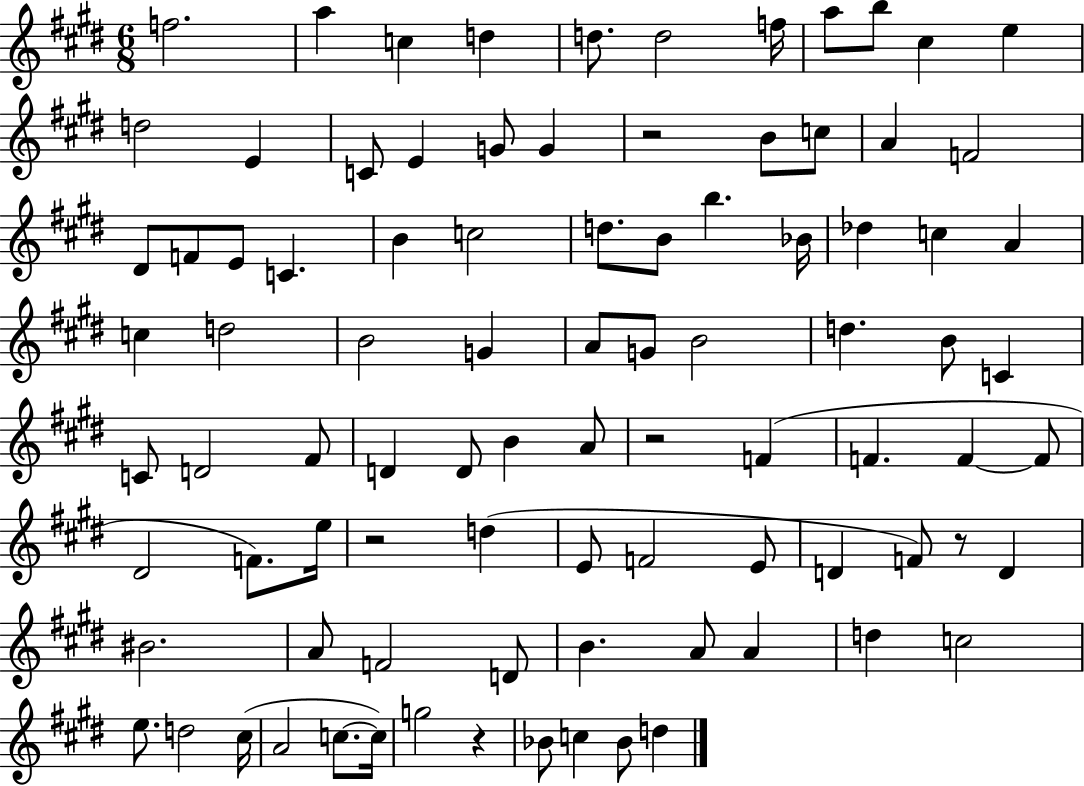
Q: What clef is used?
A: treble